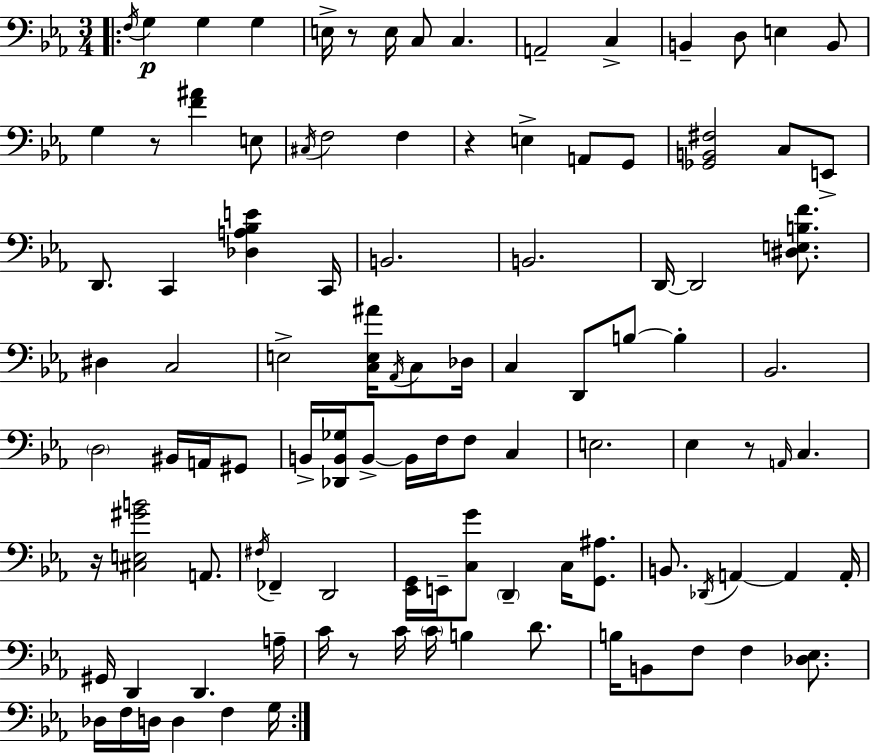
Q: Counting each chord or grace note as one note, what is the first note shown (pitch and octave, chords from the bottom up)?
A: F3